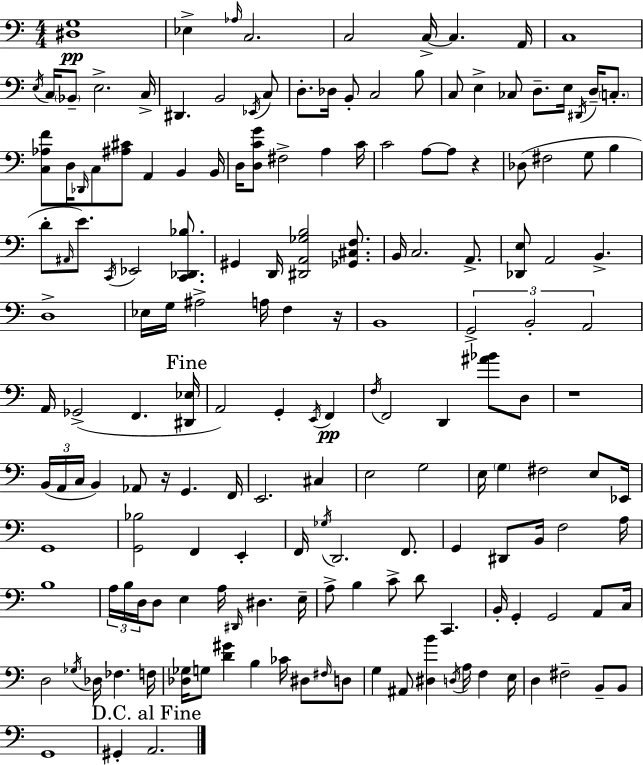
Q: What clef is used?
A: bass